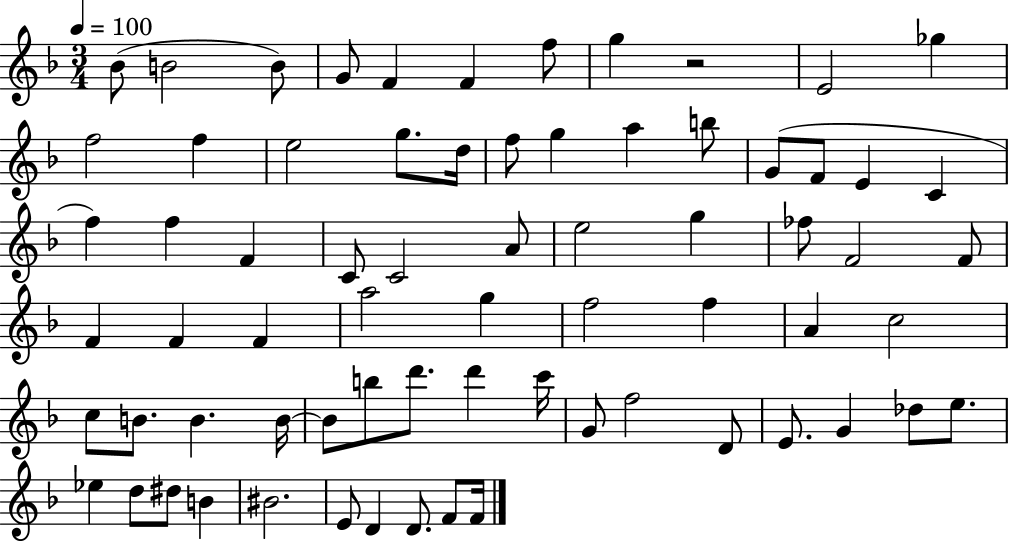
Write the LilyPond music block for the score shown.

{
  \clef treble
  \numericTimeSignature
  \time 3/4
  \key f \major
  \tempo 4 = 100
  bes'8( b'2 b'8) | g'8 f'4 f'4 f''8 | g''4 r2 | e'2 ges''4 | \break f''2 f''4 | e''2 g''8. d''16 | f''8 g''4 a''4 b''8 | g'8( f'8 e'4 c'4 | \break f''4) f''4 f'4 | c'8 c'2 a'8 | e''2 g''4 | fes''8 f'2 f'8 | \break f'4 f'4 f'4 | a''2 g''4 | f''2 f''4 | a'4 c''2 | \break c''8 b'8. b'4. b'16~ | b'8 b''8 d'''8. d'''4 c'''16 | g'8 f''2 d'8 | e'8. g'4 des''8 e''8. | \break ees''4 d''8 dis''8 b'4 | bis'2. | e'8 d'4 d'8. f'8 f'16 | \bar "|."
}